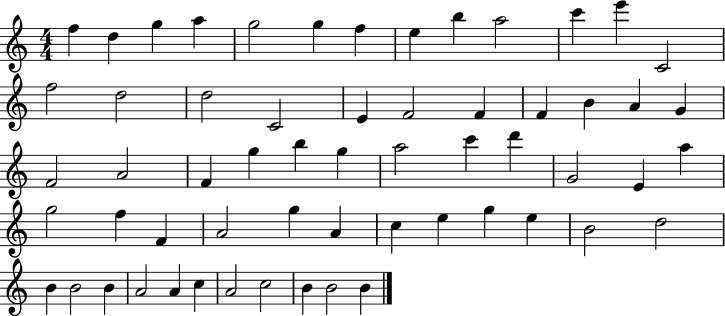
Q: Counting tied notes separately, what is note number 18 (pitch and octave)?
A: E4